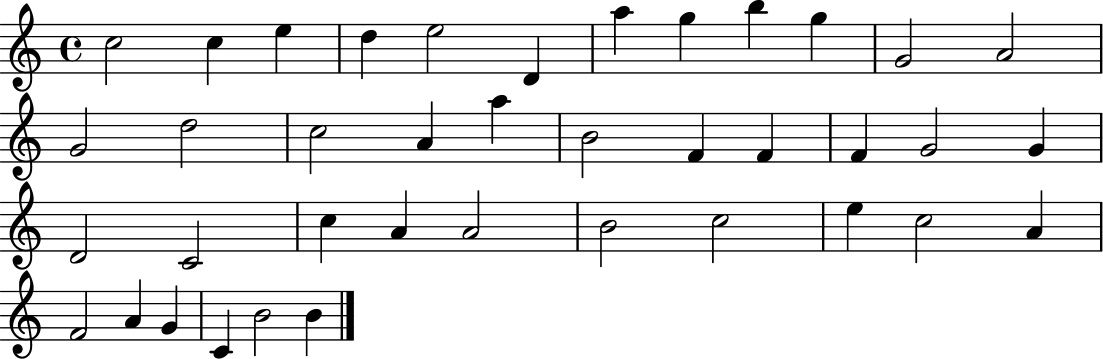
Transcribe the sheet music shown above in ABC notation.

X:1
T:
M:C
L:1/8
K:C
c4 c2 e2 | d2 e4 D2 | a2 g2 b2 g2 | G4 A4 |
G4 d4 | c4 A2 a2 | B4 F2 F2 | F2 G4 G2 |
D4 C4 | c2 A2 A4 | B4 c4 | e2 c4 A2 |
F4 A2 G2 | C2 B4 B2 |]